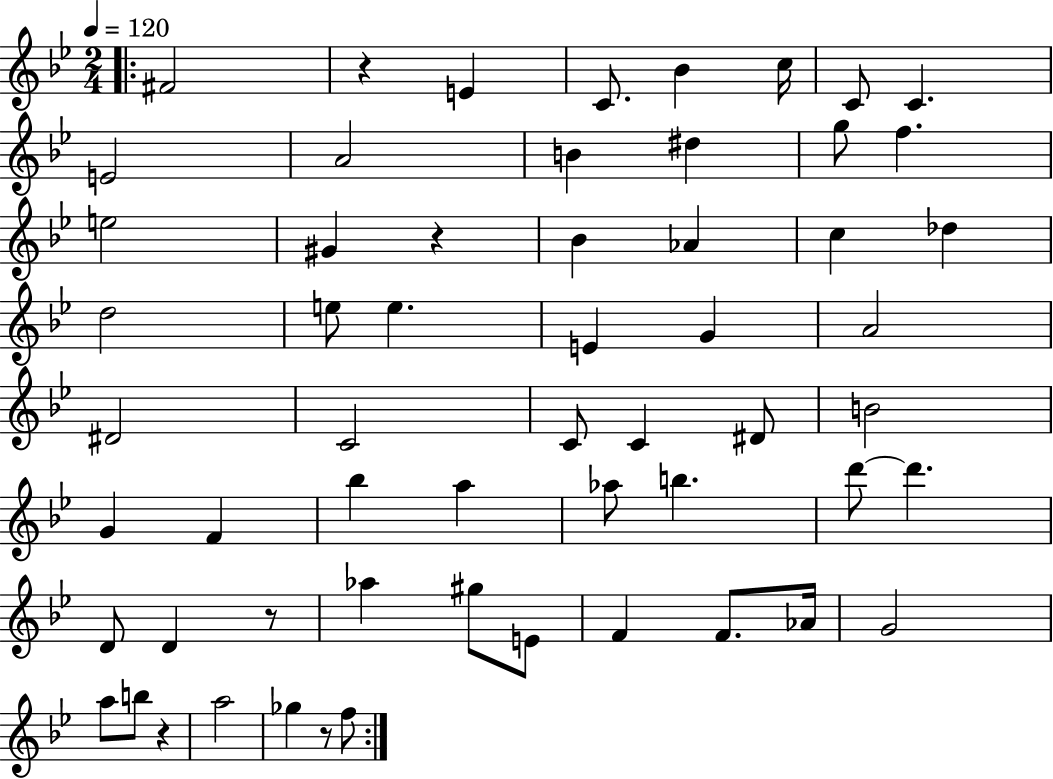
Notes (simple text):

F#4/h R/q E4/q C4/e. Bb4/q C5/s C4/e C4/q. E4/h A4/h B4/q D#5/q G5/e F5/q. E5/h G#4/q R/q Bb4/q Ab4/q C5/q Db5/q D5/h E5/e E5/q. E4/q G4/q A4/h D#4/h C4/h C4/e C4/q D#4/e B4/h G4/q F4/q Bb5/q A5/q Ab5/e B5/q. D6/e D6/q. D4/e D4/q R/e Ab5/q G#5/e E4/e F4/q F4/e. Ab4/s G4/h A5/e B5/e R/q A5/h Gb5/q R/e F5/e